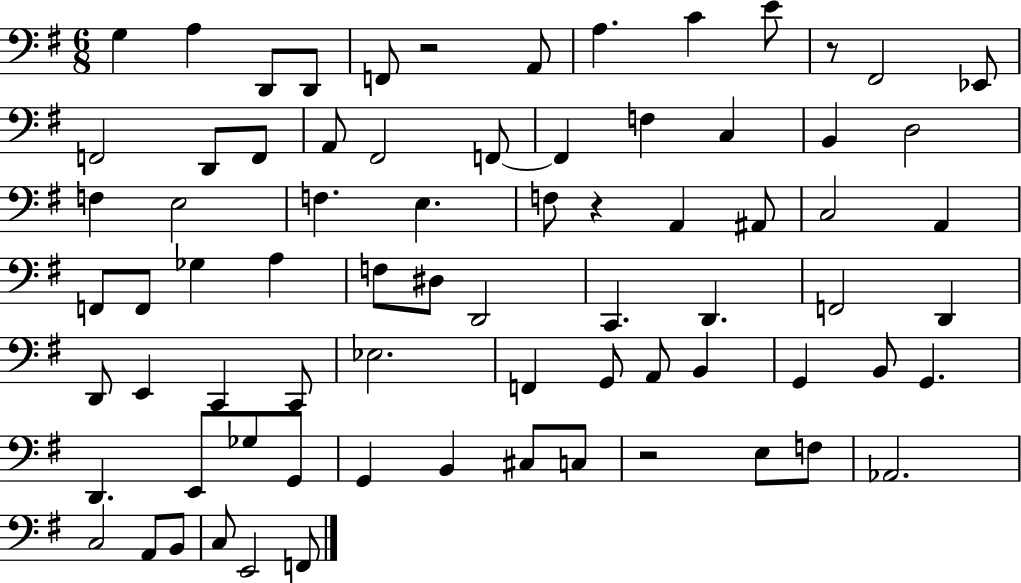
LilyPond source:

{
  \clef bass
  \numericTimeSignature
  \time 6/8
  \key g \major
  g4 a4 d,8 d,8 | f,8 r2 a,8 | a4. c'4 e'8 | r8 fis,2 ees,8 | \break f,2 d,8 f,8 | a,8 fis,2 f,8~ | f,4 f4 c4 | b,4 d2 | \break f4 e2 | f4. e4. | f8 r4 a,4 ais,8 | c2 a,4 | \break f,8 f,8 ges4 a4 | f8 dis8 d,2 | c,4. d,4. | f,2 d,4 | \break d,8 e,4 c,4 c,8 | ees2. | f,4 g,8 a,8 b,4 | g,4 b,8 g,4. | \break d,4. e,8 ges8 g,8 | g,4 b,4 cis8 c8 | r2 e8 f8 | aes,2. | \break c2 a,8 b,8 | c8 e,2 f,8 | \bar "|."
}